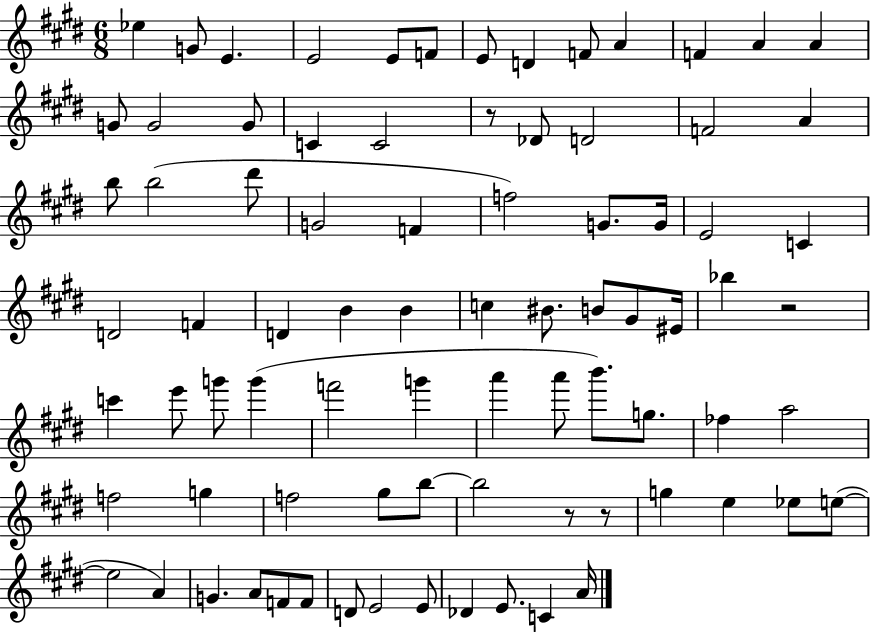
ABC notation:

X:1
T:
M:6/8
L:1/8
K:E
_e2 =G =E3 | E4 E =F | E =D2 =F A2 | =F2 A2 A2 |
=G =G4 =G | =C2 =C4 | z _D =D4 | =F4 A2 |
b (b4 d' | =G4 =F2 | =f4) =G3/2 =G/2 | E4 =C2 |
=D4 =F2 | =D2 B2 B2 | =c2 ^B3/2 =B G ^E/2 | _b2 z4 |
=c'2 e' =g' (=g'2 | =f'4 =g'2 | a'2 a' b'3/2) =g3/2 | _f2 a4 |
=f4 =g2 | =f4 g b- | b4 z z | =g2 e2 _e (=e- |
e4 A2) | =G3 A =F =F | =D E4 E | _D2 E3/2 =C2 A/2 |]